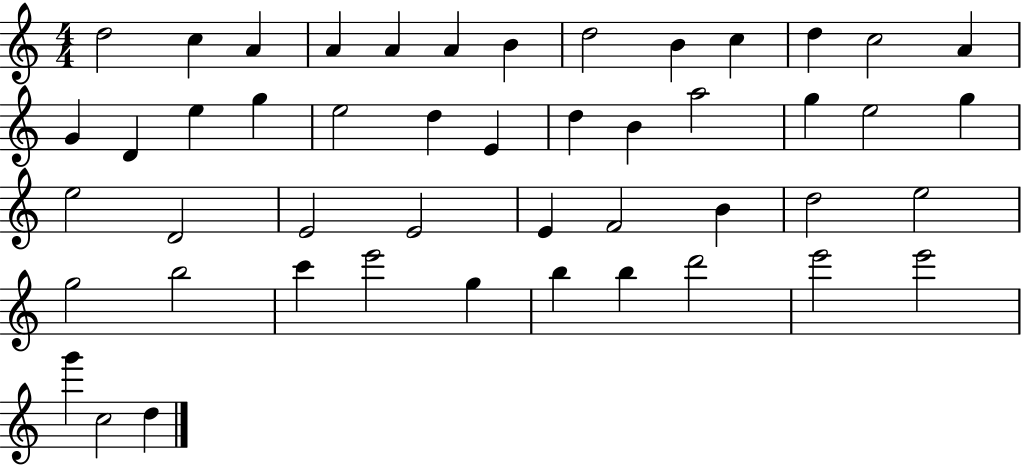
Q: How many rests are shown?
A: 0